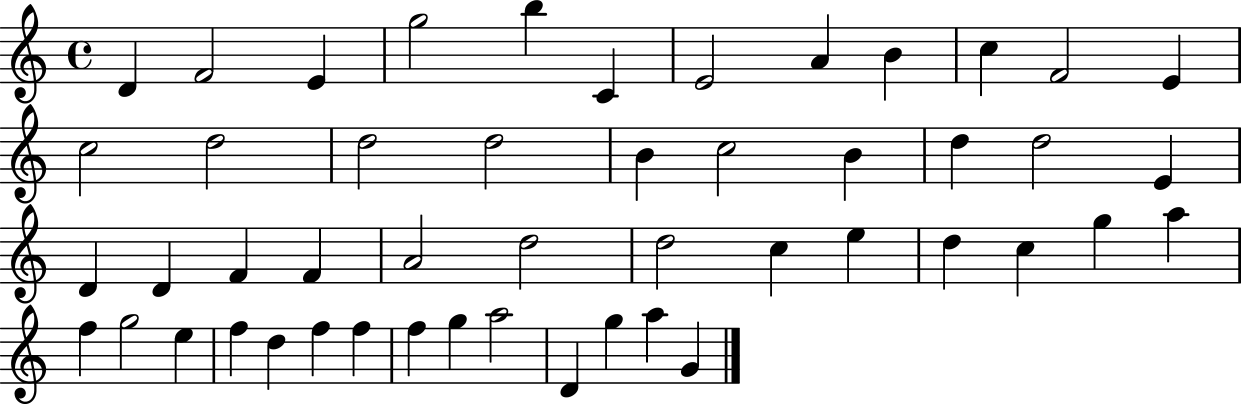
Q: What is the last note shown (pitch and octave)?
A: G4